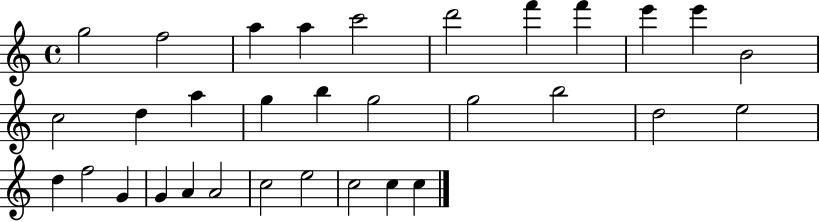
X:1
T:
M:C
L:1/8
K:C
g4 f4 | a2 a2 c'4 | d'4 f'2 f'2 | e'2 e'2 B4 |
c4 d2 a2 | g2 b2 g4 | g4 b4 | d4 e4 |
d2 f4 G2 | G2 A2 A4 | c4 e4 | c4 c2 c2 |]